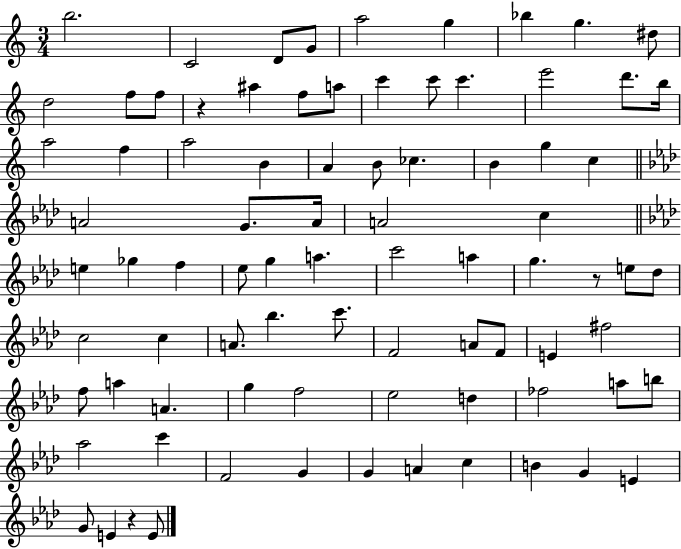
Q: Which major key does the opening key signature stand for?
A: C major